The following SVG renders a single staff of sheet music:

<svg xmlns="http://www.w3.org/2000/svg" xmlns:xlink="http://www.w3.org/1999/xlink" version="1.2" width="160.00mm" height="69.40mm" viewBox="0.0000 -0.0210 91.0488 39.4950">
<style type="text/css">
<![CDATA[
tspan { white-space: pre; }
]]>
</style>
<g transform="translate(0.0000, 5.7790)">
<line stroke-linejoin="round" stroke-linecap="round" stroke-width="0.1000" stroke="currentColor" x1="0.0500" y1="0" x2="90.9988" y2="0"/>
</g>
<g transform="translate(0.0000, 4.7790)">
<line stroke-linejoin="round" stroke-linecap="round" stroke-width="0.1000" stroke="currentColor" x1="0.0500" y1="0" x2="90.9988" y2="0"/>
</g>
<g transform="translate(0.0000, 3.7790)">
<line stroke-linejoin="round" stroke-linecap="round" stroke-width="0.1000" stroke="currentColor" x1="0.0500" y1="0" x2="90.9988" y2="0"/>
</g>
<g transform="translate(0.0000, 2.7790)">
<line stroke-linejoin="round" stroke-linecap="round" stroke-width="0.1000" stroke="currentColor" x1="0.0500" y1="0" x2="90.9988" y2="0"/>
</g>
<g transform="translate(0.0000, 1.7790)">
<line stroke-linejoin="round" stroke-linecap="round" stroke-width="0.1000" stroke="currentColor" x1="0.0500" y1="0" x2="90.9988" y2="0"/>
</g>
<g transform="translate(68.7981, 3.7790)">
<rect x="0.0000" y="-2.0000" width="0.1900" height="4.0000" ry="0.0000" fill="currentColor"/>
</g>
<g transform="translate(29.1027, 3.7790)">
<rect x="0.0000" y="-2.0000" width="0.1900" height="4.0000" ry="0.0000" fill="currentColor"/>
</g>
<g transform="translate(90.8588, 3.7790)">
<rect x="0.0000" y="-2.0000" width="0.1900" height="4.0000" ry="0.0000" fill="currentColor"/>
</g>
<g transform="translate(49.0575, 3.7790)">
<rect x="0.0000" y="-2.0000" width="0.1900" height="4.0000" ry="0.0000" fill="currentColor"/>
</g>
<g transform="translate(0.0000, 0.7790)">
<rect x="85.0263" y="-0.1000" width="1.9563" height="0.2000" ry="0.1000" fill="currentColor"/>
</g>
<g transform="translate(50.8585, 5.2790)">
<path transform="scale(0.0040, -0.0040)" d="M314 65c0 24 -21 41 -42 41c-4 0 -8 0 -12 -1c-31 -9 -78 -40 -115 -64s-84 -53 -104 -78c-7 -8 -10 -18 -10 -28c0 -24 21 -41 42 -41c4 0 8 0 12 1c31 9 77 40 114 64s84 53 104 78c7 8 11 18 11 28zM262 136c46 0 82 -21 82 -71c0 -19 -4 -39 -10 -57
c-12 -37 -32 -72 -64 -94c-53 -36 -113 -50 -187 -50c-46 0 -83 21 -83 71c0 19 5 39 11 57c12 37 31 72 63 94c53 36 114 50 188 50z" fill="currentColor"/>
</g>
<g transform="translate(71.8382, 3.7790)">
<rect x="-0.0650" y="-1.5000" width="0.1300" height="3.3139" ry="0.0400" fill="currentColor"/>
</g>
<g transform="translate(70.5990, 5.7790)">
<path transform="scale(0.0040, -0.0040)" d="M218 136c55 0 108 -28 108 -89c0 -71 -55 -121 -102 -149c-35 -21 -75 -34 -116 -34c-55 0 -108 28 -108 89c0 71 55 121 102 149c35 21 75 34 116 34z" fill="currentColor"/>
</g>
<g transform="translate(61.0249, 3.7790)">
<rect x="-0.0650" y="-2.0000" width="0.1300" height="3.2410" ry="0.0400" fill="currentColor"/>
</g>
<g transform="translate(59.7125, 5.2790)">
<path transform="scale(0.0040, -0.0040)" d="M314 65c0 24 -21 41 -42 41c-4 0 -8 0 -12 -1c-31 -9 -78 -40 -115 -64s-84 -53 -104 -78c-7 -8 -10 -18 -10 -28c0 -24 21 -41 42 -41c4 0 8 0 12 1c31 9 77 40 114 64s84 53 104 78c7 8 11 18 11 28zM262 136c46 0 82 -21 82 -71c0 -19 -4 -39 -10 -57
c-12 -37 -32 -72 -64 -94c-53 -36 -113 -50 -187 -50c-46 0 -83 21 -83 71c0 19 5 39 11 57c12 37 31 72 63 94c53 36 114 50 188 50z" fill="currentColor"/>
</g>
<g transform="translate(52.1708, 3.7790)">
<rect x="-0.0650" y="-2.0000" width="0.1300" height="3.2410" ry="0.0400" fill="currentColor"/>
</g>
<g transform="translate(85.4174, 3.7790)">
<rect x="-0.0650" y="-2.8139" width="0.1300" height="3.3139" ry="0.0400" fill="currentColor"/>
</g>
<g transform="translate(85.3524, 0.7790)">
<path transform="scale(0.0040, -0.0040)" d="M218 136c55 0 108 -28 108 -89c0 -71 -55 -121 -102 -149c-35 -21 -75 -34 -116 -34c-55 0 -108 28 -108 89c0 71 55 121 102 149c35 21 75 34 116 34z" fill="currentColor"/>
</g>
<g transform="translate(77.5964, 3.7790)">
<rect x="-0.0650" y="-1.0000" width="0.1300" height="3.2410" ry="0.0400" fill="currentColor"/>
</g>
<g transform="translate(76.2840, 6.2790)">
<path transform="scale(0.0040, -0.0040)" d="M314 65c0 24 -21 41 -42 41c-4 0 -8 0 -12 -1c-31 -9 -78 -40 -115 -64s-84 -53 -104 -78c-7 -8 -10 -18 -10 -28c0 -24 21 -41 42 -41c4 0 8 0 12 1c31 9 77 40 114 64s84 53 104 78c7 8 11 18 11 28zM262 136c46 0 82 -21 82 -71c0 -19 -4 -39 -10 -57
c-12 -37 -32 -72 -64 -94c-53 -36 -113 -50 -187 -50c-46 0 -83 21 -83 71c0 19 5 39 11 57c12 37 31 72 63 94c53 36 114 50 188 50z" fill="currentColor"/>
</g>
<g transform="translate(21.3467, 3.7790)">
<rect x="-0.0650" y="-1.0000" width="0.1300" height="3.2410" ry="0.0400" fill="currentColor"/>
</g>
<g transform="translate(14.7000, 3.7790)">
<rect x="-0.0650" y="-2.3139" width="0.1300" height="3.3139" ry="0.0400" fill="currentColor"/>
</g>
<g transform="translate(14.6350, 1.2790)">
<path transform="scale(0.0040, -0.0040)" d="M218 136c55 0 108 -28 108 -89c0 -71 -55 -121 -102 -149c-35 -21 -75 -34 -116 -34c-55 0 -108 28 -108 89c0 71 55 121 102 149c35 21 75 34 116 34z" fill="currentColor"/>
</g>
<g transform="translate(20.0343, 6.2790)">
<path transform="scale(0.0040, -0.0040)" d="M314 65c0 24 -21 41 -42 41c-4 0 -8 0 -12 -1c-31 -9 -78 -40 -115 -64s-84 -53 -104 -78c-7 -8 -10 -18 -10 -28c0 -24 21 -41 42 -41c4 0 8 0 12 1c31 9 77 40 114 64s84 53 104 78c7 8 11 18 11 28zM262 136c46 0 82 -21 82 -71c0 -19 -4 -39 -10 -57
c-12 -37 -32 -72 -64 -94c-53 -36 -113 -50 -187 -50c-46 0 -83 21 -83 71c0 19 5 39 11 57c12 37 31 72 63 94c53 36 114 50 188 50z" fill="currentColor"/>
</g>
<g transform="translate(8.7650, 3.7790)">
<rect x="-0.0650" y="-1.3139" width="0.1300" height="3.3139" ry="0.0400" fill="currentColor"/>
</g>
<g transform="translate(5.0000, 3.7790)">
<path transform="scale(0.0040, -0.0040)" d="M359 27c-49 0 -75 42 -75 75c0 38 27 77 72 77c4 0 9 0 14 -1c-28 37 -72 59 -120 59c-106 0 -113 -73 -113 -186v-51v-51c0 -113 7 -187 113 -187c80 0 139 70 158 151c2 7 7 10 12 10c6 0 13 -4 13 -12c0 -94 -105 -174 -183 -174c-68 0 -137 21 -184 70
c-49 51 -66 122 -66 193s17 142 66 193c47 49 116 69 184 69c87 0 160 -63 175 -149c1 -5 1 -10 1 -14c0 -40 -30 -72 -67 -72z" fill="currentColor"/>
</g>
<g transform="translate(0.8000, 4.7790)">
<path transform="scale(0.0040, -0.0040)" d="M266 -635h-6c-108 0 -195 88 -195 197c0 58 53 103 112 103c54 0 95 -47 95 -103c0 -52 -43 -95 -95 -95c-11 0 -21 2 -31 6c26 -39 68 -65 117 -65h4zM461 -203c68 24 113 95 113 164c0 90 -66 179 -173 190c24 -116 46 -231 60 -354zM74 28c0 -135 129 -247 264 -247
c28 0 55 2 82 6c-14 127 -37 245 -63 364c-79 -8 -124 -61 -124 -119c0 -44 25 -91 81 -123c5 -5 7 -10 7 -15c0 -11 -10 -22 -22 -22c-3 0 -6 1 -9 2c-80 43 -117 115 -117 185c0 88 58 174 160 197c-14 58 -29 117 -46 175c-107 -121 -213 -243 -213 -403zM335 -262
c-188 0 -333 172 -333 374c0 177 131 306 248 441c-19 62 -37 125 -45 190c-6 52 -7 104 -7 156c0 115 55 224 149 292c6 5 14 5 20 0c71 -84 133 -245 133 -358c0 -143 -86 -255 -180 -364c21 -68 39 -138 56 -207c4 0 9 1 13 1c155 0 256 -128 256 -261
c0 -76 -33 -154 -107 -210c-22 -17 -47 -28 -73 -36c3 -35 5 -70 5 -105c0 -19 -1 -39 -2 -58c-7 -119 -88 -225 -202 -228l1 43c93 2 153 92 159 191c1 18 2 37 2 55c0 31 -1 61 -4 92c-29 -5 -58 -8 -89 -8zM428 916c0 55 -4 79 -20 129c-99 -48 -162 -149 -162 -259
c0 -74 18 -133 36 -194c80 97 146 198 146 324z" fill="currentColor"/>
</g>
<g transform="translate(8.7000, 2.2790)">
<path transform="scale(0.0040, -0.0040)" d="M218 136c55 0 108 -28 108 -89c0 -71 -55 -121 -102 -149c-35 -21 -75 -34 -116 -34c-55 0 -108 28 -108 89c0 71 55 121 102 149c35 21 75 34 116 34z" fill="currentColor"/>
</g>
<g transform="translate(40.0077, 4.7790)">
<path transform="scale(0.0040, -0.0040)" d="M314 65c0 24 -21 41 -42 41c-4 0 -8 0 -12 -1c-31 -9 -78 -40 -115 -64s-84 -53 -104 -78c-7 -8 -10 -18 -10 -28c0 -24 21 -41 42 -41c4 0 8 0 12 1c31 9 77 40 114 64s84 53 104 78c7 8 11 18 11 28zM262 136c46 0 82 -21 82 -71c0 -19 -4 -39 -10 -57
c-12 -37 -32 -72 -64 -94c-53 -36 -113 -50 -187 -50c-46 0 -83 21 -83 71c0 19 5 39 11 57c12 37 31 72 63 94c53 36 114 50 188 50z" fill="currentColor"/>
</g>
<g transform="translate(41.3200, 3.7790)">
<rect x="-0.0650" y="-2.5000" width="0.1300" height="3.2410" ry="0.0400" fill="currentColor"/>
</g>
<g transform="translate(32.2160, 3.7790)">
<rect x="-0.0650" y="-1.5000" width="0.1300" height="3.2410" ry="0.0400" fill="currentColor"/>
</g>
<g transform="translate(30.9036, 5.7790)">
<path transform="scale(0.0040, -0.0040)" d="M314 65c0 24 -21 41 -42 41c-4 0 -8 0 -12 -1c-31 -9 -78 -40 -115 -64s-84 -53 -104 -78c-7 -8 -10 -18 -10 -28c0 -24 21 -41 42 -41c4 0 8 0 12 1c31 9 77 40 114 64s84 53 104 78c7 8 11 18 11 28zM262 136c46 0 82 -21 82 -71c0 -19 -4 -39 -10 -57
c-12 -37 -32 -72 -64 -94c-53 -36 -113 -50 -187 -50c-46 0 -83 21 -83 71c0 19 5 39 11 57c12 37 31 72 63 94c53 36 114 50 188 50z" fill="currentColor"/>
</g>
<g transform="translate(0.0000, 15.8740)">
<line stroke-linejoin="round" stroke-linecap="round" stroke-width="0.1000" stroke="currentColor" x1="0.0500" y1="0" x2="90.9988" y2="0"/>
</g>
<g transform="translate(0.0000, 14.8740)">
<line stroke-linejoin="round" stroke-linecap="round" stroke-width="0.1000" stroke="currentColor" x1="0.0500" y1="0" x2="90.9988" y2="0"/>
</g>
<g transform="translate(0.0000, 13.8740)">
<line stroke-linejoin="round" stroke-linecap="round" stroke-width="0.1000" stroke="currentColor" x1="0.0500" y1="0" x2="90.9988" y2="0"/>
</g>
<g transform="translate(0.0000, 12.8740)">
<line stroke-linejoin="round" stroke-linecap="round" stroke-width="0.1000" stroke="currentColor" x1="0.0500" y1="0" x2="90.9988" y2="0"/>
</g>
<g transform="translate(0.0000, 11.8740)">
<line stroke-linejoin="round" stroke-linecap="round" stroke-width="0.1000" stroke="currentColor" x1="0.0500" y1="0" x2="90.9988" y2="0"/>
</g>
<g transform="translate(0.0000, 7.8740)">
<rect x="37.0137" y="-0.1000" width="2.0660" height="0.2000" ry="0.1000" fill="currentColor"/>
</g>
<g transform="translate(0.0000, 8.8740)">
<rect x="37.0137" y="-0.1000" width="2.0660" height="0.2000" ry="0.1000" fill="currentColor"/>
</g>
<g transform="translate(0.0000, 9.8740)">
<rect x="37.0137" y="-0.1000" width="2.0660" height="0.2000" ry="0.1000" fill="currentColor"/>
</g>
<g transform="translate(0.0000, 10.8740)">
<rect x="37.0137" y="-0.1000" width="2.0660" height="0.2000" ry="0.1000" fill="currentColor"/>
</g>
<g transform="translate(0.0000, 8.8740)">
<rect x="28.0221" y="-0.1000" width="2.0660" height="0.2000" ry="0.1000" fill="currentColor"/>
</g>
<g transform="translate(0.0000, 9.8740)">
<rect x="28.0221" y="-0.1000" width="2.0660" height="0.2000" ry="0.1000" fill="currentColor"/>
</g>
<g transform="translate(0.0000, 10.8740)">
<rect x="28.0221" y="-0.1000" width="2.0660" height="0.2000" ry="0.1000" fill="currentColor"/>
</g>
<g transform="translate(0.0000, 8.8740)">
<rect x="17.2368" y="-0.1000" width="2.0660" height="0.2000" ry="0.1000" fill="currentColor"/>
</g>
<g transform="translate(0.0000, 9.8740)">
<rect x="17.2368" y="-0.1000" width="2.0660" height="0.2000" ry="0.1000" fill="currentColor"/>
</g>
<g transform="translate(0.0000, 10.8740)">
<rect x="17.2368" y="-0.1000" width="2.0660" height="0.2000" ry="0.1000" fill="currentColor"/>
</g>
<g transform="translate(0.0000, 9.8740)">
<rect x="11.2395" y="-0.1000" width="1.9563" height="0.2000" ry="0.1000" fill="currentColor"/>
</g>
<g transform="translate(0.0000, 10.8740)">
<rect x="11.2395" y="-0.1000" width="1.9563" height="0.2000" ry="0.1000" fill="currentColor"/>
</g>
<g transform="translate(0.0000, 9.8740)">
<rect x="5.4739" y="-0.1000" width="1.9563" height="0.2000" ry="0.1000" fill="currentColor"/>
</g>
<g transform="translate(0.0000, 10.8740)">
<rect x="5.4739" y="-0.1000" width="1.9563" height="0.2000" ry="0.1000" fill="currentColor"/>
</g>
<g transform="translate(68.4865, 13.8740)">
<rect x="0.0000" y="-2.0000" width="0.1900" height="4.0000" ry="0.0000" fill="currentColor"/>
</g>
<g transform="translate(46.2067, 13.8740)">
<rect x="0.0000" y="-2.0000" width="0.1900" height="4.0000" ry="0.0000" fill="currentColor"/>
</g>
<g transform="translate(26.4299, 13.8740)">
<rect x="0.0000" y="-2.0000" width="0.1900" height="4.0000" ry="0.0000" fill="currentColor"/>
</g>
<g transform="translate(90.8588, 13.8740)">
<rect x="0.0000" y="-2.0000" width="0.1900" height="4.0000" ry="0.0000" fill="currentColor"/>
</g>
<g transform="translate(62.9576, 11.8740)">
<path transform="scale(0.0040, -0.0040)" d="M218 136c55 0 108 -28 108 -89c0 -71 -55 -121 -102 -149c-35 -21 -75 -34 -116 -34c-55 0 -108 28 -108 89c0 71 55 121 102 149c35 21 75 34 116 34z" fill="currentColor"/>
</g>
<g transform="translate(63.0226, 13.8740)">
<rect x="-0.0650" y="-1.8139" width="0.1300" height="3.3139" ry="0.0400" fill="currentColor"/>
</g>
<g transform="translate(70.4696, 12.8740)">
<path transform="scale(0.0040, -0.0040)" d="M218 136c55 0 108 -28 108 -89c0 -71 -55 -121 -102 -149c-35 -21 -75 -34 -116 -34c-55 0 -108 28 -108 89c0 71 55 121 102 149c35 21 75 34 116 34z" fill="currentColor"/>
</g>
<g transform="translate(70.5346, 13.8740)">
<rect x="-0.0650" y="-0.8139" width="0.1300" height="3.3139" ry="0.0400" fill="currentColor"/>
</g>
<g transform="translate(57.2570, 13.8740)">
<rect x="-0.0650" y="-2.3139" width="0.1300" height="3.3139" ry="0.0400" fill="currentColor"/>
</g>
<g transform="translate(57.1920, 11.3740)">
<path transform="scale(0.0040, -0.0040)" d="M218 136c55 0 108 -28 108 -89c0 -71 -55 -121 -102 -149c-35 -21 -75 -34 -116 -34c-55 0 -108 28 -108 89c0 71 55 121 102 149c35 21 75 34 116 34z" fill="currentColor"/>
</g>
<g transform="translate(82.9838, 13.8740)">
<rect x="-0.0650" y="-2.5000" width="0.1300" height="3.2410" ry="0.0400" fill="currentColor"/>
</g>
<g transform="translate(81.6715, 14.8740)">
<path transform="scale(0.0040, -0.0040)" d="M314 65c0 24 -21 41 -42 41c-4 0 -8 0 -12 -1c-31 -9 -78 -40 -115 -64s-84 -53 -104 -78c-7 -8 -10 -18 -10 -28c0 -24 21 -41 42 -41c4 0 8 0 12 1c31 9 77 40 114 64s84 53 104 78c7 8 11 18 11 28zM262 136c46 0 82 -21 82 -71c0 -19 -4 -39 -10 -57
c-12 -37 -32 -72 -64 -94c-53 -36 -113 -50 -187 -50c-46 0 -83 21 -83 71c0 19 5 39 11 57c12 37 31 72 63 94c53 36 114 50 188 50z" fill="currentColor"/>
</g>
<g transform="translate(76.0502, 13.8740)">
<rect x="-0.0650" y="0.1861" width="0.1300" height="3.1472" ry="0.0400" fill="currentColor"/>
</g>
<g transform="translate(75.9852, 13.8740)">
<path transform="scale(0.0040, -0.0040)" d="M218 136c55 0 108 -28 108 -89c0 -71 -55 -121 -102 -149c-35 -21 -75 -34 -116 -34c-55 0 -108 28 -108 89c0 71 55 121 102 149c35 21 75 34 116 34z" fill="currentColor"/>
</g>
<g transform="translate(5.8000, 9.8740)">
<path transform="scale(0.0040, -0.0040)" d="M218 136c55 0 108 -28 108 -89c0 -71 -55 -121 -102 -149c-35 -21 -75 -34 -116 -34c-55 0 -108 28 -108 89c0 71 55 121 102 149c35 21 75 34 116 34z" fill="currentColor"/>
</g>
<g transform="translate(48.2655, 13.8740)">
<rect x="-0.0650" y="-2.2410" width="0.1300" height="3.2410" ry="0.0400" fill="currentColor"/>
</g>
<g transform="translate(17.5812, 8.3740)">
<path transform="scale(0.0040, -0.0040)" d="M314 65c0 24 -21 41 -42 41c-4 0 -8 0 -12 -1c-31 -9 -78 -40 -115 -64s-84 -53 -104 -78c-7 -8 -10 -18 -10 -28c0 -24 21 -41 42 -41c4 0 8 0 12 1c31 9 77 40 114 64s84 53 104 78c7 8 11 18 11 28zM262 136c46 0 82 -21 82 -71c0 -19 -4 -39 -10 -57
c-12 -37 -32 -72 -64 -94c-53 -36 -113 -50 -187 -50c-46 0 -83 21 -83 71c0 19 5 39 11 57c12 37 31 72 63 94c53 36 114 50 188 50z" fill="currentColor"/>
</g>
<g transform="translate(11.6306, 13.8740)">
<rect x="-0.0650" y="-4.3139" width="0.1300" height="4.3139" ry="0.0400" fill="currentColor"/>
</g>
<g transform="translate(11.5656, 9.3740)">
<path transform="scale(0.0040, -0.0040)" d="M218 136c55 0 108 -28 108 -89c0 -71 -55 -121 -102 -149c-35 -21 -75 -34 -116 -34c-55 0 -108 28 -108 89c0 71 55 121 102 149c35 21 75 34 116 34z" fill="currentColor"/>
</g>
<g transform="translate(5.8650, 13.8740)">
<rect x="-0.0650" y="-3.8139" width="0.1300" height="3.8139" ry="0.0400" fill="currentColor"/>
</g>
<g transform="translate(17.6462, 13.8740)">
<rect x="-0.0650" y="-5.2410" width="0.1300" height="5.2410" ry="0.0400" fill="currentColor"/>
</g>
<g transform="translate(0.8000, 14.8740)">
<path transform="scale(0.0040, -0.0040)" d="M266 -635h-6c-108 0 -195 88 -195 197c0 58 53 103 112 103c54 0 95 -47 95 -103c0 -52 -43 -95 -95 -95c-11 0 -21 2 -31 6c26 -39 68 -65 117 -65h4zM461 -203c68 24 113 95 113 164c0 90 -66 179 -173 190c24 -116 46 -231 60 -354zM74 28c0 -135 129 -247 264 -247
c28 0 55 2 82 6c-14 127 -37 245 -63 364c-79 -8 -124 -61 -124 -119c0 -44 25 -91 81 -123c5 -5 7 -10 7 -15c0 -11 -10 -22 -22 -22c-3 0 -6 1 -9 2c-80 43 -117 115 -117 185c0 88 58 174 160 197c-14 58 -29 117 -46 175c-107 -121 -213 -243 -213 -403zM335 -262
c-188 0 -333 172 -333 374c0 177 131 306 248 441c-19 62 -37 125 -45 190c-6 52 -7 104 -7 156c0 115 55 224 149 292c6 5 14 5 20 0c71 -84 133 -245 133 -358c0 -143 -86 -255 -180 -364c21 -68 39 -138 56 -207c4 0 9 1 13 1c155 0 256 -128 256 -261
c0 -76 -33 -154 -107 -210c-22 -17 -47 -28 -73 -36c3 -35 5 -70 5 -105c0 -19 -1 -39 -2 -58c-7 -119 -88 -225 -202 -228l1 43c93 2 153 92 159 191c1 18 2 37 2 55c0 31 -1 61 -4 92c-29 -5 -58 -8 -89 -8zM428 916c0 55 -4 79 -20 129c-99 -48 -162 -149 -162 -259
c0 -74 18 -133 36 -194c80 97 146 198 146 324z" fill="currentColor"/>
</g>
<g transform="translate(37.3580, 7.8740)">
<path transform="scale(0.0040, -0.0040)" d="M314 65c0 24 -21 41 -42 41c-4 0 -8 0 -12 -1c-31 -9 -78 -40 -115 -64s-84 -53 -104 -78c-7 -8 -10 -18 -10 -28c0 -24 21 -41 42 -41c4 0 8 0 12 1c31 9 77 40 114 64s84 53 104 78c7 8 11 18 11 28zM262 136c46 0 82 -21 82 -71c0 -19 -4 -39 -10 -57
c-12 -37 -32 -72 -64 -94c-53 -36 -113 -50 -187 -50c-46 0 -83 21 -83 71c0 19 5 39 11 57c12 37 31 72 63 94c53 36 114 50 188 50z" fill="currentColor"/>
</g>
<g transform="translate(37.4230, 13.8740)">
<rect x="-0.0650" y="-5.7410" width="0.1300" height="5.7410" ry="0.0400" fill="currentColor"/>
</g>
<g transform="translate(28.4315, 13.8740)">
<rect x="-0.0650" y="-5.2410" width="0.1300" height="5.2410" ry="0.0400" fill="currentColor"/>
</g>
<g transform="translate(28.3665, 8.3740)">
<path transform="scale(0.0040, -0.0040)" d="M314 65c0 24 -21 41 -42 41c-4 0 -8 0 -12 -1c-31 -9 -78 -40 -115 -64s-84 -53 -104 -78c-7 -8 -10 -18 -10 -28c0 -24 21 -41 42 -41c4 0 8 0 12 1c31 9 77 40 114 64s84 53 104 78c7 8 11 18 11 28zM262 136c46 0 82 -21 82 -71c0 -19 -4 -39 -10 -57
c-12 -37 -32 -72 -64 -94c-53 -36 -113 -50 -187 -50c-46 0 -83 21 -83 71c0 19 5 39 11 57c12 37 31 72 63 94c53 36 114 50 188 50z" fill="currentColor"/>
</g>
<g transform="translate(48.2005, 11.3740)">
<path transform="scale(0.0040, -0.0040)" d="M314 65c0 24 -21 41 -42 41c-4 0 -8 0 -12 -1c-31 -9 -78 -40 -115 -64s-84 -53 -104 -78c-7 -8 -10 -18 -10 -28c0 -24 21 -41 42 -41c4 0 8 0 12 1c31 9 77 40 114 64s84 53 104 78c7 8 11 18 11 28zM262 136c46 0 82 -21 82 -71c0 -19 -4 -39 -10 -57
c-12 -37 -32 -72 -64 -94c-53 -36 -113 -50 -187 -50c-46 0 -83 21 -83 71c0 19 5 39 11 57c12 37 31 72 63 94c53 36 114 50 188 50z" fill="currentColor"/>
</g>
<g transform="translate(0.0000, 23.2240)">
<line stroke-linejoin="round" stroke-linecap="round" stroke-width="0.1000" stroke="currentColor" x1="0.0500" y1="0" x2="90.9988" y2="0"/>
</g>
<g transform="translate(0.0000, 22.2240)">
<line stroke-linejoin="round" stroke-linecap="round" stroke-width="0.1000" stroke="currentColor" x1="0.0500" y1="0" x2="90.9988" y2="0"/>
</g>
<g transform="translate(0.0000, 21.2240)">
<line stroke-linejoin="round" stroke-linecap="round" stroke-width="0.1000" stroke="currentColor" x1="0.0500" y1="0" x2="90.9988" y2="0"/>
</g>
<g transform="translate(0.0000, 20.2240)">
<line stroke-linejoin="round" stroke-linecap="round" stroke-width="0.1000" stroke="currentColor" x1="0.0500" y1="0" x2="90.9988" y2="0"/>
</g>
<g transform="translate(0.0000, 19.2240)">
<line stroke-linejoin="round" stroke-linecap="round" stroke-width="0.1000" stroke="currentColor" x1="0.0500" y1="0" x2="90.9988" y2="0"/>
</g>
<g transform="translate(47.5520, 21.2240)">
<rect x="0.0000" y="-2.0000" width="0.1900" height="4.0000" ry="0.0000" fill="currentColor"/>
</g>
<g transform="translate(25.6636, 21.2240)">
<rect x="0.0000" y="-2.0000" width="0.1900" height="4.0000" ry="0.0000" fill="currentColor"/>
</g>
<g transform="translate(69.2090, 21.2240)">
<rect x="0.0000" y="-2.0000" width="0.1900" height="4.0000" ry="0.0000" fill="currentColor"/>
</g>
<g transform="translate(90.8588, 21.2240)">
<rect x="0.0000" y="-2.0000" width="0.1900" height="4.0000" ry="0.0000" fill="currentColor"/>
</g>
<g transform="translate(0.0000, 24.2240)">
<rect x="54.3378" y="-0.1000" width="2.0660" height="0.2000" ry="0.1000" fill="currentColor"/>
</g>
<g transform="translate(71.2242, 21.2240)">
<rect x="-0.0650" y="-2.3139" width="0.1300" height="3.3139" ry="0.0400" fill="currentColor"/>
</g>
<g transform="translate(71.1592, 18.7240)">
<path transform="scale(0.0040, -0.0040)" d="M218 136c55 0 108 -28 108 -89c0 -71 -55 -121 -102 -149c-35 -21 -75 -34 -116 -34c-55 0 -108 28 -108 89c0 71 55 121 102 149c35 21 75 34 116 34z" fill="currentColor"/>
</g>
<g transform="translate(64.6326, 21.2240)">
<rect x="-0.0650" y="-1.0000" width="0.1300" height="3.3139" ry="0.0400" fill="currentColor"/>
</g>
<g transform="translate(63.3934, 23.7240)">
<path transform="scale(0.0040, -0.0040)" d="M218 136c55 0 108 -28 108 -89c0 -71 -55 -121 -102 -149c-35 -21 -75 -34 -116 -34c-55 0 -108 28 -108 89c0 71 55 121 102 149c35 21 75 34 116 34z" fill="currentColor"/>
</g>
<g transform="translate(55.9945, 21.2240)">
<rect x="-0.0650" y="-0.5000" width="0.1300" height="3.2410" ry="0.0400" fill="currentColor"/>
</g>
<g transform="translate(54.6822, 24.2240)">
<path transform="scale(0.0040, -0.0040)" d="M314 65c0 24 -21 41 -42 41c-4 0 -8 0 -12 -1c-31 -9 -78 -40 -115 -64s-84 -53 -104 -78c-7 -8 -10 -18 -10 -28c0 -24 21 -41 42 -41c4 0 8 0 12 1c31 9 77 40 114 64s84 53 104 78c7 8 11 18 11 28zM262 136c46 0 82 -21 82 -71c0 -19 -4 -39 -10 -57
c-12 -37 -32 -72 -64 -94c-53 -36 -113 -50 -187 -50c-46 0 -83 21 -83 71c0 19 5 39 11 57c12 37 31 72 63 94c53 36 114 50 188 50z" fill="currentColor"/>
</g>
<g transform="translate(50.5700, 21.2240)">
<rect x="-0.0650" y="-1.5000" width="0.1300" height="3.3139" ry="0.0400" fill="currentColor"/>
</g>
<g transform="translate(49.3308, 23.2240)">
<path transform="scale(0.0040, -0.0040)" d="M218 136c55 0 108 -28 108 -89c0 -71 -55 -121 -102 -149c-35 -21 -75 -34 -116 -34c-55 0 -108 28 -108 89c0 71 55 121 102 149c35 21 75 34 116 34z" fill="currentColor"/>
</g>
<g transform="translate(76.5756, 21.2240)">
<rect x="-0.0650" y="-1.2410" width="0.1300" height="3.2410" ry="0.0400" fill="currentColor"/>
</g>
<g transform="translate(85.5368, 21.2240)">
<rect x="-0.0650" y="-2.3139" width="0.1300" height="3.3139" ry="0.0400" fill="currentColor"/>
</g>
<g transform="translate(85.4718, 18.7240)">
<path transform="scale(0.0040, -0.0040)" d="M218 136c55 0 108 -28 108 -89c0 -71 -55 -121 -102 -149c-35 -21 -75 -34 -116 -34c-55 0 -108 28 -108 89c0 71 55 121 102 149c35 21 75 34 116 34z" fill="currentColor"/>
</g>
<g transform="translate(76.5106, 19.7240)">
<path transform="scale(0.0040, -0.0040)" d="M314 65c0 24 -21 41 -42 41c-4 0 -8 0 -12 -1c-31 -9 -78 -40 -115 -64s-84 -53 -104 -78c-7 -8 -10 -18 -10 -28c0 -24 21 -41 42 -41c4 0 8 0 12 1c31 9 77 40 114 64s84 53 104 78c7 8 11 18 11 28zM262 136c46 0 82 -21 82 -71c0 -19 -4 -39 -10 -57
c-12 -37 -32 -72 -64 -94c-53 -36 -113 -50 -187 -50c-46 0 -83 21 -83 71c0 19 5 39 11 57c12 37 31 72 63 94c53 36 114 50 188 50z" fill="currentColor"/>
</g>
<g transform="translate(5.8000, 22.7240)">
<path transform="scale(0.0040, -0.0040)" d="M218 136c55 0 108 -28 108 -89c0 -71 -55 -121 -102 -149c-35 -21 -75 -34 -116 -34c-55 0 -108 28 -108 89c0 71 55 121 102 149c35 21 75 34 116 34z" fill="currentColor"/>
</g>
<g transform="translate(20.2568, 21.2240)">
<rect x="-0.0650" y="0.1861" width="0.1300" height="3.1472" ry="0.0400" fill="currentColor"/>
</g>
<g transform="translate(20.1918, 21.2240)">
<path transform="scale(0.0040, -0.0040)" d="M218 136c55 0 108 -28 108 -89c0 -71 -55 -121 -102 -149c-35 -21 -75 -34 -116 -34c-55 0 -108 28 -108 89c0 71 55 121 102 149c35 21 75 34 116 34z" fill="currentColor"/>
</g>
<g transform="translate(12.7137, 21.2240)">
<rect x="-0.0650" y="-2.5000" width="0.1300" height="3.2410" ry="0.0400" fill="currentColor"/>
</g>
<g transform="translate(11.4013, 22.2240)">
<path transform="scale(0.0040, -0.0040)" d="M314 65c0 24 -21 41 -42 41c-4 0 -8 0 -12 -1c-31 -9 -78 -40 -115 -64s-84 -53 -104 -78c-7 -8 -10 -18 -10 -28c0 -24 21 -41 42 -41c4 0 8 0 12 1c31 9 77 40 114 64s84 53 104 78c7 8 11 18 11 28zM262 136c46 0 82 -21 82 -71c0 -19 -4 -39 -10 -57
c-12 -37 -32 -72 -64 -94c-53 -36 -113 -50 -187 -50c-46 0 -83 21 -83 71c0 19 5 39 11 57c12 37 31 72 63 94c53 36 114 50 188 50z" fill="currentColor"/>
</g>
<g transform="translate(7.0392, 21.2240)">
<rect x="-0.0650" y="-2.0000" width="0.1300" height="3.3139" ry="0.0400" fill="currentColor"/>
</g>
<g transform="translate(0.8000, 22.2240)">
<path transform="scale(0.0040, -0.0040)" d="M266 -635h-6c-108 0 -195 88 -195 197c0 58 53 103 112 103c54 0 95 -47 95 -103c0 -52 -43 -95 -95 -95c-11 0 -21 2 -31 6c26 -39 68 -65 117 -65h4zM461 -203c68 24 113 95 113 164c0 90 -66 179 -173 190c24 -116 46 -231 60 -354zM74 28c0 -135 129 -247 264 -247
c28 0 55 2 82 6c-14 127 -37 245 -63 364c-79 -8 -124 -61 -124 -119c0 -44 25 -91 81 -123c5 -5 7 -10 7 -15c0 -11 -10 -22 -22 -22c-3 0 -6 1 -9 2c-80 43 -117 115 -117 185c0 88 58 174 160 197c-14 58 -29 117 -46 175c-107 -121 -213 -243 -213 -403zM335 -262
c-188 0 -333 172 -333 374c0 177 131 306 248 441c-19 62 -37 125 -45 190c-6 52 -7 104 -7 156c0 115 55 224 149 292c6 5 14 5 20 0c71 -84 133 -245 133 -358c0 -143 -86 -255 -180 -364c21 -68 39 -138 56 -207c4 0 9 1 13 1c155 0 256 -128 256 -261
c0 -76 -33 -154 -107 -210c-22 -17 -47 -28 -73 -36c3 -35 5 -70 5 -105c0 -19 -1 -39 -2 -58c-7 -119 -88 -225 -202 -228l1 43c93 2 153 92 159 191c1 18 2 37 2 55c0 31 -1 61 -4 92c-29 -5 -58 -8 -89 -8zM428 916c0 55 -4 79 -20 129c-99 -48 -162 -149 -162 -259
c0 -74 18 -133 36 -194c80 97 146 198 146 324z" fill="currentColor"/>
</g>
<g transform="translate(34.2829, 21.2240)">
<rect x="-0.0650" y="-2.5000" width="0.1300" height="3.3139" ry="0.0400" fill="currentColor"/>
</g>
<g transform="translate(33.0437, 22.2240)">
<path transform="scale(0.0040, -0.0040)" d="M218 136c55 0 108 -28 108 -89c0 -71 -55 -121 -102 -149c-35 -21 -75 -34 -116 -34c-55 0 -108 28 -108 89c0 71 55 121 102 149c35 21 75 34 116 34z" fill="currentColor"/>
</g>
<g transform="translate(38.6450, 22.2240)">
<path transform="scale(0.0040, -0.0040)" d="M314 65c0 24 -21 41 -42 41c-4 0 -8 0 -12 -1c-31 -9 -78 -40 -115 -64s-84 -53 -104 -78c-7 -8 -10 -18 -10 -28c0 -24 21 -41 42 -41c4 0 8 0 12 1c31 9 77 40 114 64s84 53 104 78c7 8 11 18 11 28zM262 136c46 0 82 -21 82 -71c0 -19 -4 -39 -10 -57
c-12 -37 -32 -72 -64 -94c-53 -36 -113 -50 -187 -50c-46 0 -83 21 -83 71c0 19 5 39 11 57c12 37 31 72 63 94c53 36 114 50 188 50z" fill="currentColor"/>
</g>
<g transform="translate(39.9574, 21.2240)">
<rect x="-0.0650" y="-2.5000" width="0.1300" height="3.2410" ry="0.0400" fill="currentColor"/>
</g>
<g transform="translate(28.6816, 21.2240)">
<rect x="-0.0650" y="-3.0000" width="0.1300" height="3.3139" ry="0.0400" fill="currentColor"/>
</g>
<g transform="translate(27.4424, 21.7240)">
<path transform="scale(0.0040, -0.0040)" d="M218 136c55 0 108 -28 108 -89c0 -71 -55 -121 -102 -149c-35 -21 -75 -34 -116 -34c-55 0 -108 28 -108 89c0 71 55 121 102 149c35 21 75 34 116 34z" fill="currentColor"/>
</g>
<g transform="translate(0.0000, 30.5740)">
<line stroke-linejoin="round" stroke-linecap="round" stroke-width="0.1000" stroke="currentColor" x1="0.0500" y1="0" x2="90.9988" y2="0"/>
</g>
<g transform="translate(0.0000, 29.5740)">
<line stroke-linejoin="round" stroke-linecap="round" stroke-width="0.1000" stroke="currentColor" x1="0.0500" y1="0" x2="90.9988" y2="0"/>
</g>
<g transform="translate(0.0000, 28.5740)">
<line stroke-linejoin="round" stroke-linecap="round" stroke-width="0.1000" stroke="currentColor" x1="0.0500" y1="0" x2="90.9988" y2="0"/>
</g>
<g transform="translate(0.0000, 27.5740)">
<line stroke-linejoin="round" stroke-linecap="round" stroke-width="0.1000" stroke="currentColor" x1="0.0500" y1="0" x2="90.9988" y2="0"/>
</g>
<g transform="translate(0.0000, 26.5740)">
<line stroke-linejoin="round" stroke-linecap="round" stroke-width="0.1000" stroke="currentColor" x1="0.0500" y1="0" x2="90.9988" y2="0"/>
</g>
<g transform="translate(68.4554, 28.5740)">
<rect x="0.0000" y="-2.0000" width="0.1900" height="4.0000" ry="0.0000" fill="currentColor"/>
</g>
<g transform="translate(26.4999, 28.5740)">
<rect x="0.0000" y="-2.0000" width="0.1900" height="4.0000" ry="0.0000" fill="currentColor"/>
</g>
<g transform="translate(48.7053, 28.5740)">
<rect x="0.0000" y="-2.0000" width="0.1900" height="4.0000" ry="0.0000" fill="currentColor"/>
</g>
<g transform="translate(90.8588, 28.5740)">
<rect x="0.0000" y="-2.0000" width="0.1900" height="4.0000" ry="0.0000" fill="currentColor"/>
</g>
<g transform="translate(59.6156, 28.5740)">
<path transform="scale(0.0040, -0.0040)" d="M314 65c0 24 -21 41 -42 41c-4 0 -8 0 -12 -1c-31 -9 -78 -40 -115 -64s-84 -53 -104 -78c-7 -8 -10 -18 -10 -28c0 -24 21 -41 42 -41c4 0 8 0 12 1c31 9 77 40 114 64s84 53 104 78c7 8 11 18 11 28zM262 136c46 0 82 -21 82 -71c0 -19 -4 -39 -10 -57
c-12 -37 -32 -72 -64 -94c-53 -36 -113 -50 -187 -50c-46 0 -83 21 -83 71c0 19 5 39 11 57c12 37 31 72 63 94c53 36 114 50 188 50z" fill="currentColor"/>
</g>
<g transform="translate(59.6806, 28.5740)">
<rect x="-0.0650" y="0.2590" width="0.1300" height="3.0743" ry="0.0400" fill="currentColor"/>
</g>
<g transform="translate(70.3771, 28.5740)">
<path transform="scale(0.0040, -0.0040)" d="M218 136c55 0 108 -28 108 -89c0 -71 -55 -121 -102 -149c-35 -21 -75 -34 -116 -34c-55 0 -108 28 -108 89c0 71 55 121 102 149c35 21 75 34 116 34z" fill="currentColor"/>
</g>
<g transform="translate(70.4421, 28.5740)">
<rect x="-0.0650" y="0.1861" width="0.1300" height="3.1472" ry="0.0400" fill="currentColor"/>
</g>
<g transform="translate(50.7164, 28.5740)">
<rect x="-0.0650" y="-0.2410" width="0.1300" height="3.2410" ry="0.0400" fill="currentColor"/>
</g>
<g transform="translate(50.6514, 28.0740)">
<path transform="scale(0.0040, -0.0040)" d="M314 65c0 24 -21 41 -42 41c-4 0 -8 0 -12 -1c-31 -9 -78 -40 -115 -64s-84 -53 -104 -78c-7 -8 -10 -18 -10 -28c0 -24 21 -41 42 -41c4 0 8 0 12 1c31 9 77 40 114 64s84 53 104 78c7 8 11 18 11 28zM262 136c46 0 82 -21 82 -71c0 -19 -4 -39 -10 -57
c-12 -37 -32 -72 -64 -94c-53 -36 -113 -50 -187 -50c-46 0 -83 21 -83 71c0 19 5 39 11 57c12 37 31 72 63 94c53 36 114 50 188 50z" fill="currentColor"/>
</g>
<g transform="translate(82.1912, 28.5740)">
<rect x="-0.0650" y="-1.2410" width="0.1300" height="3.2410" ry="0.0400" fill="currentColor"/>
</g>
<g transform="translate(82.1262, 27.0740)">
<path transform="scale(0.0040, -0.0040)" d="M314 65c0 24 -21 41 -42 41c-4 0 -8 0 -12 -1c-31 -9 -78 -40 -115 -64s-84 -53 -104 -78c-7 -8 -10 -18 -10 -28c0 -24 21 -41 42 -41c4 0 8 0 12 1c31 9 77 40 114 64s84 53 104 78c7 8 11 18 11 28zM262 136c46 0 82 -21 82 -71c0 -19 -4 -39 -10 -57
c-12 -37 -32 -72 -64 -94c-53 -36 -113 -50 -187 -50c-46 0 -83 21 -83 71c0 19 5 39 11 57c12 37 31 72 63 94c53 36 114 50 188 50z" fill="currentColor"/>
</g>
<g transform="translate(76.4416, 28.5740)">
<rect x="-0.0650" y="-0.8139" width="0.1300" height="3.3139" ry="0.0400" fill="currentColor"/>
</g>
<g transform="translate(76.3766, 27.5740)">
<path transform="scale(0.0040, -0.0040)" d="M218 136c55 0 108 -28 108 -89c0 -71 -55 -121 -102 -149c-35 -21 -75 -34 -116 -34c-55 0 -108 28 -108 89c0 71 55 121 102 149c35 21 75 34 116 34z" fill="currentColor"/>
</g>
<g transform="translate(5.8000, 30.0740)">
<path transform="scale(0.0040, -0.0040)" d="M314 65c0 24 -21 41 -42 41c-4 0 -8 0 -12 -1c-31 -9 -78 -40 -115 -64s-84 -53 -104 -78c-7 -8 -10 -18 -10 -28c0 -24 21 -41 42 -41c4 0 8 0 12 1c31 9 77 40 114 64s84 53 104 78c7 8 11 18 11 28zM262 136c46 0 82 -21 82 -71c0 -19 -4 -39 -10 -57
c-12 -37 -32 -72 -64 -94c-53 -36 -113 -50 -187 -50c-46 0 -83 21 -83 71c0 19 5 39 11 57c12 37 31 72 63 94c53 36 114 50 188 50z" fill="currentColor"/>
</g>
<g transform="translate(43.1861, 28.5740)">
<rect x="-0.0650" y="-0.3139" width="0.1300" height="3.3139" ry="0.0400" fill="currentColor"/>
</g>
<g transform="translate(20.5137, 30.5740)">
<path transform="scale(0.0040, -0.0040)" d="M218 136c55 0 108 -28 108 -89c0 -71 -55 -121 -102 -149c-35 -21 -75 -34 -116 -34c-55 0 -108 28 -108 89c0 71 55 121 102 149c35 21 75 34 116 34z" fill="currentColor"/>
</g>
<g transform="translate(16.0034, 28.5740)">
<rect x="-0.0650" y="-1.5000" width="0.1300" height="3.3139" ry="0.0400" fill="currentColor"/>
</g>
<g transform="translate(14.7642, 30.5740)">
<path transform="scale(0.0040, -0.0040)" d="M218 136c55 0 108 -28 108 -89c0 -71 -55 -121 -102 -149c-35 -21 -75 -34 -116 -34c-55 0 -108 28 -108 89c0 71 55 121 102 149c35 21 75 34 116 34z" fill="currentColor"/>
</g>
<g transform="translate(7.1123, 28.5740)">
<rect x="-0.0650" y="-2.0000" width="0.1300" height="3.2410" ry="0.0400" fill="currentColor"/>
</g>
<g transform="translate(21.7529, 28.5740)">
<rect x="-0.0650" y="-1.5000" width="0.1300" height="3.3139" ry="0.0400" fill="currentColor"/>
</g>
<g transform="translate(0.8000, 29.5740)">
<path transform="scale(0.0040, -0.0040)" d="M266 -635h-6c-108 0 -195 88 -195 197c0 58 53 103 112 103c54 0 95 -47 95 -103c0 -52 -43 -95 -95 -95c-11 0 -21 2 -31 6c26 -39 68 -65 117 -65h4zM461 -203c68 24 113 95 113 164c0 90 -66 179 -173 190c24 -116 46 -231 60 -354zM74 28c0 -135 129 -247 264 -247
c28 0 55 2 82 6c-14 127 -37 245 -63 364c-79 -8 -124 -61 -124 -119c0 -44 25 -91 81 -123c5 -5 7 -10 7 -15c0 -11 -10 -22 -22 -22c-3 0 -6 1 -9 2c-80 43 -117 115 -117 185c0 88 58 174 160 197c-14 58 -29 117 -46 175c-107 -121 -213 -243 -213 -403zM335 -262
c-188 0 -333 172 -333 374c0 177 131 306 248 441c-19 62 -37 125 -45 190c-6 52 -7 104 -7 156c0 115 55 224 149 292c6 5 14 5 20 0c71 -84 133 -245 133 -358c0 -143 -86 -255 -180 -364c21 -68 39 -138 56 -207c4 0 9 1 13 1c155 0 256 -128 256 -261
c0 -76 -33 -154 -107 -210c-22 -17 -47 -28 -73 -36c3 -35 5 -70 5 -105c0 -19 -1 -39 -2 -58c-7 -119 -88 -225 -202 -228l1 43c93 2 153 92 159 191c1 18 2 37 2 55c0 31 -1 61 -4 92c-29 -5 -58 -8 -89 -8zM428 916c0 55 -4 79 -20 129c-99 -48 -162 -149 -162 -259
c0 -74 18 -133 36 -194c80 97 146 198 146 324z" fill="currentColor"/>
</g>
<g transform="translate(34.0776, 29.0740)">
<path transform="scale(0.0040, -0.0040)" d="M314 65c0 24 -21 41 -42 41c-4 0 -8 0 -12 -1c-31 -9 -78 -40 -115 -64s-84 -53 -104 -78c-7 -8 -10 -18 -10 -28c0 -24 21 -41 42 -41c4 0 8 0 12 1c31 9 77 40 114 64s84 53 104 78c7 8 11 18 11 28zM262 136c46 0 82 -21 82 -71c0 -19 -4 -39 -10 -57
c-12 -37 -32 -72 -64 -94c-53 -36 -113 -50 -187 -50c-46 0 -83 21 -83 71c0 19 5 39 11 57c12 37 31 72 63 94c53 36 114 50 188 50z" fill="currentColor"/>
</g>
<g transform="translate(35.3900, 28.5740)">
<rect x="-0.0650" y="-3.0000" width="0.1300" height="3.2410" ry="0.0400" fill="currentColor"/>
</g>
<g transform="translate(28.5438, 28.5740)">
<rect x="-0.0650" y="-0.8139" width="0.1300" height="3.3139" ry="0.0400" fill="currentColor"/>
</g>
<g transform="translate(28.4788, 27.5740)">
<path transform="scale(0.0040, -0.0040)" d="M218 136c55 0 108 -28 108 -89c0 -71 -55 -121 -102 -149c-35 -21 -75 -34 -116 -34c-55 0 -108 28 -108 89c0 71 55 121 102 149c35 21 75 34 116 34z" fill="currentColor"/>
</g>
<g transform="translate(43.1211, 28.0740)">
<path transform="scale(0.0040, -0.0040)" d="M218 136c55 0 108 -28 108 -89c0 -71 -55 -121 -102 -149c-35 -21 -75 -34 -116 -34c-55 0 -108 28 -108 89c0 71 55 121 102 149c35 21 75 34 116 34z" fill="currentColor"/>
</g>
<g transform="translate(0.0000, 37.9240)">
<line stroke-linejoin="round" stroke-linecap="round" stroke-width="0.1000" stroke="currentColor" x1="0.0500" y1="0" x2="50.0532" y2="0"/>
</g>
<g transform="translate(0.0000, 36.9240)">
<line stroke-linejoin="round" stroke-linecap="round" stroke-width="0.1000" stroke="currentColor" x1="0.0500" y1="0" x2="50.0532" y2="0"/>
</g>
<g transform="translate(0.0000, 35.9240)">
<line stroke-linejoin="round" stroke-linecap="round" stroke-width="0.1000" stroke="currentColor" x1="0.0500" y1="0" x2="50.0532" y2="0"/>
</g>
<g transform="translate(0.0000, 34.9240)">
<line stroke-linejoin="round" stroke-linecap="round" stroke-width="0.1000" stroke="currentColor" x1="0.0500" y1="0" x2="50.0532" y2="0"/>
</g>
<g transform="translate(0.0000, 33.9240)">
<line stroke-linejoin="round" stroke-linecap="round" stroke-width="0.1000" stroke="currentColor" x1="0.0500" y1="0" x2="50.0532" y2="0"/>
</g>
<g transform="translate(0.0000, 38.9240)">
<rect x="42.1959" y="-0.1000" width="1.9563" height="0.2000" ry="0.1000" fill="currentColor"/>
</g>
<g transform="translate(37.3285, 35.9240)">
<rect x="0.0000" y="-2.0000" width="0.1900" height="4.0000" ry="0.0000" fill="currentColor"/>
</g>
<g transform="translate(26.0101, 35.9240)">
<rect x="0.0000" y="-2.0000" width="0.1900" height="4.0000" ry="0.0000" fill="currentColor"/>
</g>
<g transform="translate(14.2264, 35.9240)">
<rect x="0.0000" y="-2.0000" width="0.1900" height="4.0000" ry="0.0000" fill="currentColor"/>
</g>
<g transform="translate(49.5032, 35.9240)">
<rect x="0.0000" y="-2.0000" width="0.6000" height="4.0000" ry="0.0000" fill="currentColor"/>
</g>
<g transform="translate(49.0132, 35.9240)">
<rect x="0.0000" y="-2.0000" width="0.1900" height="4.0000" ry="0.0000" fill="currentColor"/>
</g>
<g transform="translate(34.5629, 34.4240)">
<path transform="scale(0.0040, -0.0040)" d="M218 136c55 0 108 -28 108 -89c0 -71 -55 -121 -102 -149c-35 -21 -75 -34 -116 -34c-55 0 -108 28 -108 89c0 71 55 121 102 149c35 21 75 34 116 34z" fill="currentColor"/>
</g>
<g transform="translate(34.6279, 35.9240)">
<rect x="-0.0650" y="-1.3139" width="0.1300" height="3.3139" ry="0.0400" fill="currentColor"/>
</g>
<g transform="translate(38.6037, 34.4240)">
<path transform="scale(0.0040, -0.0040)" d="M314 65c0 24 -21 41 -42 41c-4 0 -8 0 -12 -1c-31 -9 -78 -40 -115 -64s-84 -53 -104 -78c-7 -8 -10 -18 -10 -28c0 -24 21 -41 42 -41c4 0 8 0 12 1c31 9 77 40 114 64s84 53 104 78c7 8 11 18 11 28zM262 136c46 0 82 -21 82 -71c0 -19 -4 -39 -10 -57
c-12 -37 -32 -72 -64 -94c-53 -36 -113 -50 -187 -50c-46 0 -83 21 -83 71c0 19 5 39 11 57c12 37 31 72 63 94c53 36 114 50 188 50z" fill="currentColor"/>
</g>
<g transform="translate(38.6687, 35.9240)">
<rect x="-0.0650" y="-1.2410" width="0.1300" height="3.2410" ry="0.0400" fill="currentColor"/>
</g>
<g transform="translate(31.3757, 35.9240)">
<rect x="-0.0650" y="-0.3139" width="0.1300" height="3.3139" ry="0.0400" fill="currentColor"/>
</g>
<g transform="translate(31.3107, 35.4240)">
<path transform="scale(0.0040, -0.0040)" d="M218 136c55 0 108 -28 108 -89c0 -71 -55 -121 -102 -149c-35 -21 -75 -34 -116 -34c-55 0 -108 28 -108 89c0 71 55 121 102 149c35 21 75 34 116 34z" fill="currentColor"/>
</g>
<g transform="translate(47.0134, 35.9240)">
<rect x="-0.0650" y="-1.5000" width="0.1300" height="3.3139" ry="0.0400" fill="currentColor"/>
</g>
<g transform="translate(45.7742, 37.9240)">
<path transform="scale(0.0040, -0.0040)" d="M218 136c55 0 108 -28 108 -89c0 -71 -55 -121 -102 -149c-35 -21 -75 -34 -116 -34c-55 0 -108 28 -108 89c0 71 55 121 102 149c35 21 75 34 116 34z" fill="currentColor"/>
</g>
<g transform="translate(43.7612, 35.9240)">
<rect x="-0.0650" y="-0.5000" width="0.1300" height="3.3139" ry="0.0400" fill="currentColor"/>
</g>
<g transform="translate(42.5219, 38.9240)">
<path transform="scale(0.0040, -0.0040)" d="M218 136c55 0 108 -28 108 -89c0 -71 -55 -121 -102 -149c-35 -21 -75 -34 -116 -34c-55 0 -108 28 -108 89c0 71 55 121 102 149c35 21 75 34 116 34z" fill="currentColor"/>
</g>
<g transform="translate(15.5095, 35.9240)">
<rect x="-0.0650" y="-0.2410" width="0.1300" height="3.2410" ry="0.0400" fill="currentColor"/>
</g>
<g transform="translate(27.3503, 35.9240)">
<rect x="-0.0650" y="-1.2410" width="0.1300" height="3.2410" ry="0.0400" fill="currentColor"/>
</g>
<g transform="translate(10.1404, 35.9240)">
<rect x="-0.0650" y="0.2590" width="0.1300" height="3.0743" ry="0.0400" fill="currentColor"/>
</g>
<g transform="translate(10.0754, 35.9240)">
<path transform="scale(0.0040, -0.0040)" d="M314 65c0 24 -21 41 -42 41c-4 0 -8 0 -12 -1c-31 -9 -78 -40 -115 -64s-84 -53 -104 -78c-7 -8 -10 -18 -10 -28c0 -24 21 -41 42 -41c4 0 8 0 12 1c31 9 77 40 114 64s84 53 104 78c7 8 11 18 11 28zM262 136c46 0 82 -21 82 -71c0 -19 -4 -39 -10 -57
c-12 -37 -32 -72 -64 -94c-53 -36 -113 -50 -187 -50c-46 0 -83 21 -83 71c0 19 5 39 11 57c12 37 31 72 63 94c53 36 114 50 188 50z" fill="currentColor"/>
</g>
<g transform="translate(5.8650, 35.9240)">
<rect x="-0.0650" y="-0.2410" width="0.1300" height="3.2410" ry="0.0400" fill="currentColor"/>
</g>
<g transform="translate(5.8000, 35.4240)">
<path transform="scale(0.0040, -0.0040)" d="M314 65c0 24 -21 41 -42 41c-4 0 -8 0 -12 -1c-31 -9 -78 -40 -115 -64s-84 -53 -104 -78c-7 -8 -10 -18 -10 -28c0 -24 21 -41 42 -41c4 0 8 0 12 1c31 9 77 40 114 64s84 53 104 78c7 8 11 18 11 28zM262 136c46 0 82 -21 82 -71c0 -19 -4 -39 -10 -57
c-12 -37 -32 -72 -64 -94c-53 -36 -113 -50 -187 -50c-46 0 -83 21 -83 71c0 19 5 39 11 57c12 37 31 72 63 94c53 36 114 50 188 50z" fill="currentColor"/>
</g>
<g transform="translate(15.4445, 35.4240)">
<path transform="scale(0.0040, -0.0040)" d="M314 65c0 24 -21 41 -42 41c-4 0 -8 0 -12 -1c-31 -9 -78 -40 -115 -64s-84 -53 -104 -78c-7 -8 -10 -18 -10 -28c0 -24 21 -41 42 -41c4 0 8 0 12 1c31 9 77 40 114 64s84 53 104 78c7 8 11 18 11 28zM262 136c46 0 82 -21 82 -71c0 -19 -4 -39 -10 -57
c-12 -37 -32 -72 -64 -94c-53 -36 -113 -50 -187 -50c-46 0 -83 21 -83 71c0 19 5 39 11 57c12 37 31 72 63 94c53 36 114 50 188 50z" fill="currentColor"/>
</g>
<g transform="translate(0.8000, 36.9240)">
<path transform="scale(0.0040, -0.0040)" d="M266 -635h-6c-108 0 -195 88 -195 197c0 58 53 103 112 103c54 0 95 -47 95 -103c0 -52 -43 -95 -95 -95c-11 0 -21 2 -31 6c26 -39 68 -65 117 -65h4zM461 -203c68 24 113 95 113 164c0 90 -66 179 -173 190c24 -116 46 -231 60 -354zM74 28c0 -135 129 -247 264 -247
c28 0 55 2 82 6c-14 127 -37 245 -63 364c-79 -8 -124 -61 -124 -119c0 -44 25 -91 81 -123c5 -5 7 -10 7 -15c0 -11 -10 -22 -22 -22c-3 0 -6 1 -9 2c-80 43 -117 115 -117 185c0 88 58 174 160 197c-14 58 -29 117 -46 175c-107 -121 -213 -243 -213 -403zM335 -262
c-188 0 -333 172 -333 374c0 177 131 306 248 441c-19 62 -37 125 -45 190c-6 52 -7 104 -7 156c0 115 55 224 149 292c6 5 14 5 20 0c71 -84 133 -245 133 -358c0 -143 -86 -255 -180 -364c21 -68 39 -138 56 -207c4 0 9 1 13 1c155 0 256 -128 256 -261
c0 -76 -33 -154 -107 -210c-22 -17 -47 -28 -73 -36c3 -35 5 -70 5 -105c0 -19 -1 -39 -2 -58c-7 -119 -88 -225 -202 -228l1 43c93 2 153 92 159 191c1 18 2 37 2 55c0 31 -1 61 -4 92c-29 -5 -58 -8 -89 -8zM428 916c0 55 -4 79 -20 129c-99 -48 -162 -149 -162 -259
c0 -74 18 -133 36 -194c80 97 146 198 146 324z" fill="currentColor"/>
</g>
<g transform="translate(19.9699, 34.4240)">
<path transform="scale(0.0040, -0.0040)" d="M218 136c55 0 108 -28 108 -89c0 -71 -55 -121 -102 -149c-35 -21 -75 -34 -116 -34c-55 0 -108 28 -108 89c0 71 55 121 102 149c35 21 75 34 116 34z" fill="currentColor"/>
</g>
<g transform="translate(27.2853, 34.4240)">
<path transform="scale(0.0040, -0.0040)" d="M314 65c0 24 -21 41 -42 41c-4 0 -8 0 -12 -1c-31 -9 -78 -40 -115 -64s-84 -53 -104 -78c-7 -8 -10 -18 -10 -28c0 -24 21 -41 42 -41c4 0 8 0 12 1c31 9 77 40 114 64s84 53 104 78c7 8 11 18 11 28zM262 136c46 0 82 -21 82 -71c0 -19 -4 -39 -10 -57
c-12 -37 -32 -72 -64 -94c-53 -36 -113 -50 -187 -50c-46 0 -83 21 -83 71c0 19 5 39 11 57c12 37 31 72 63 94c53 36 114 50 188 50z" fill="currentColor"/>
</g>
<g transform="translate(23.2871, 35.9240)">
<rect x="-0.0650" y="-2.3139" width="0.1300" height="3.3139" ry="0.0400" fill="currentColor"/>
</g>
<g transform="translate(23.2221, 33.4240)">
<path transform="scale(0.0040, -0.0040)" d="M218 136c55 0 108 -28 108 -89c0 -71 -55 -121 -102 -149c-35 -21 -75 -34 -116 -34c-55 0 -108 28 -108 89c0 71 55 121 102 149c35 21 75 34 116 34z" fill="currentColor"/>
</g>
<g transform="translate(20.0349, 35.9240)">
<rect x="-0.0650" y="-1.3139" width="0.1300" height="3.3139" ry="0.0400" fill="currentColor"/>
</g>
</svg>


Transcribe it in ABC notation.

X:1
T:
M:C
L:1/8
K:C
e2 g2 D4 | E4 G4 | F4 F4 | E2 D4 a2 |
c'2 d'2 f'4 | f'4 g'4 | g4 g2 f2 | d2 B2 G4 |
F2 G4 B2 | A2 G2 G4 | E2 C4 D2 | g2 e4 g2 |
F4 E2 E2 | d2 A4 c2 | c4 B4 | B2 d2 e4 |
c4 B4 | c4 e2 g2 | e4 c2 e2 | e4 C2 E2 |]